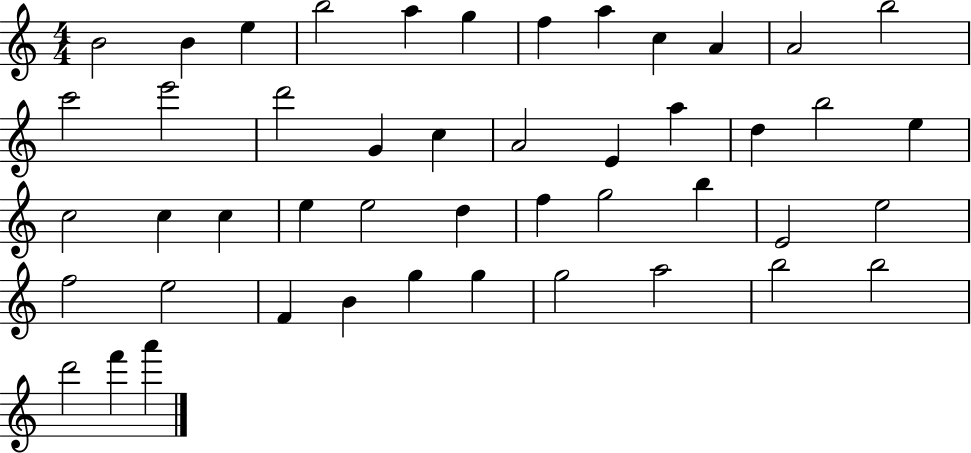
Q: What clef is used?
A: treble